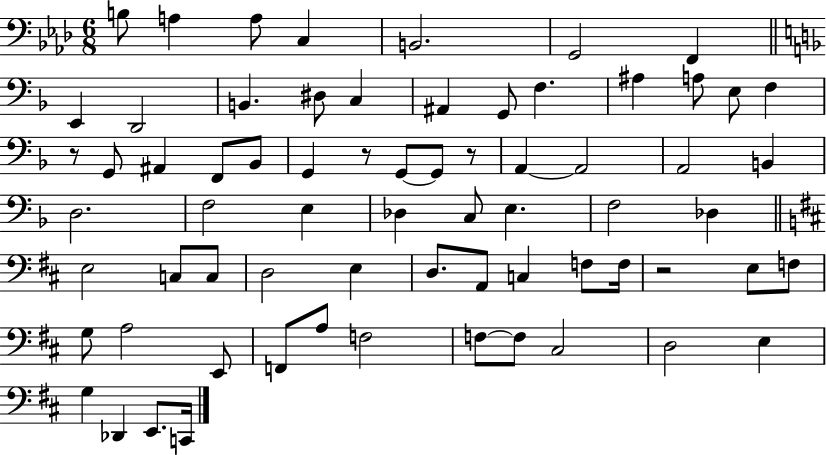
B3/e A3/q A3/e C3/q B2/h. G2/h F2/q E2/q D2/h B2/q. D#3/e C3/q A#2/q G2/e F3/q. A#3/q A3/e E3/e F3/q R/e G2/e A#2/q F2/e Bb2/e G2/q R/e G2/e G2/e R/e A2/q A2/h A2/h B2/q D3/h. F3/h E3/q Db3/q C3/e E3/q. F3/h Db3/q E3/h C3/e C3/e D3/h E3/q D3/e. A2/e C3/q F3/e F3/s R/h E3/e F3/e G3/e A3/h E2/e F2/e A3/e F3/h F3/e F3/e C#3/h D3/h E3/q G3/q Db2/q E2/e. C2/s